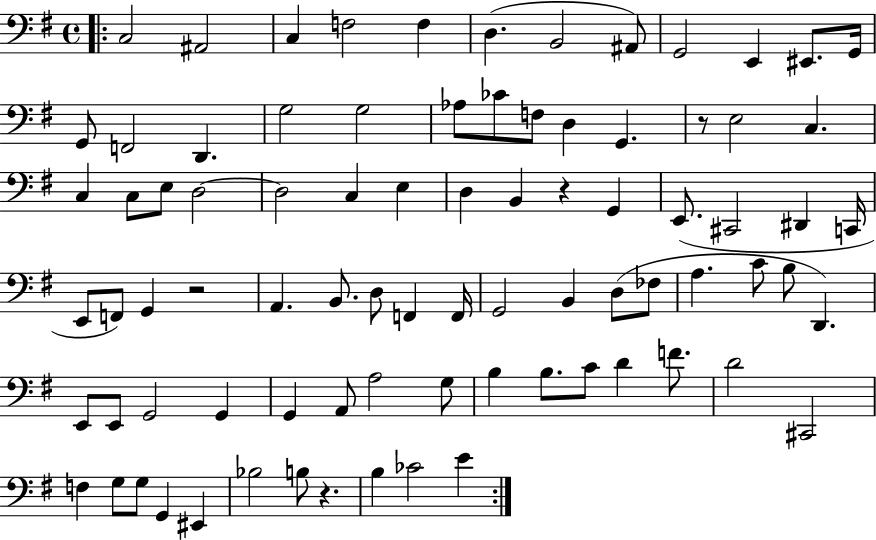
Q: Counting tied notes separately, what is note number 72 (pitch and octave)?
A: G3